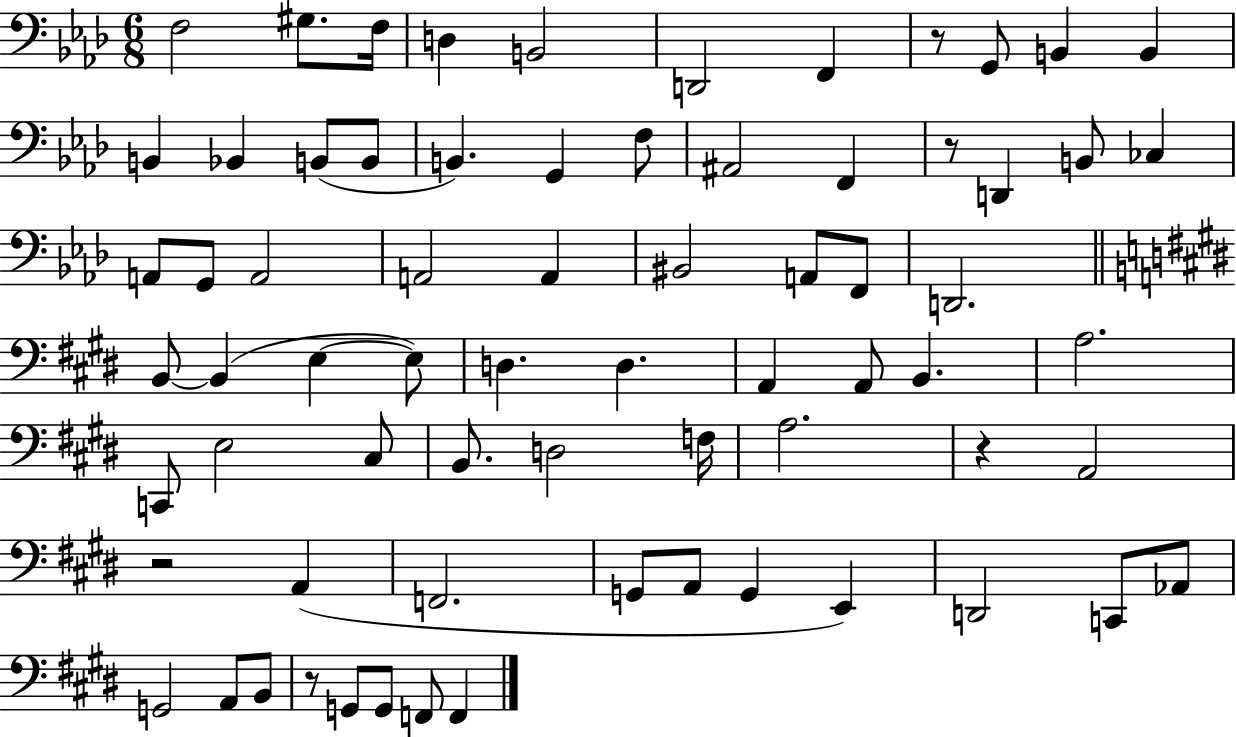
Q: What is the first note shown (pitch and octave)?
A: F3